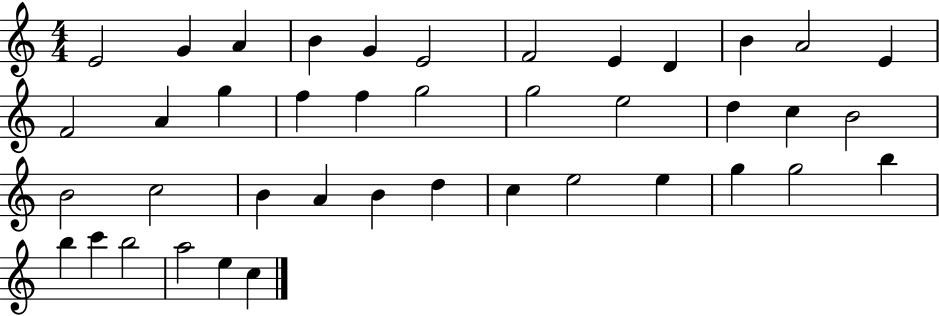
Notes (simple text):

E4/h G4/q A4/q B4/q G4/q E4/h F4/h E4/q D4/q B4/q A4/h E4/q F4/h A4/q G5/q F5/q F5/q G5/h G5/h E5/h D5/q C5/q B4/h B4/h C5/h B4/q A4/q B4/q D5/q C5/q E5/h E5/q G5/q G5/h B5/q B5/q C6/q B5/h A5/h E5/q C5/q